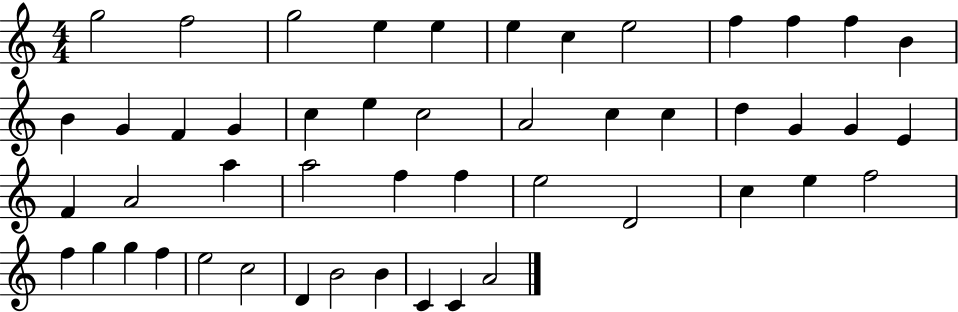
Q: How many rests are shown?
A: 0